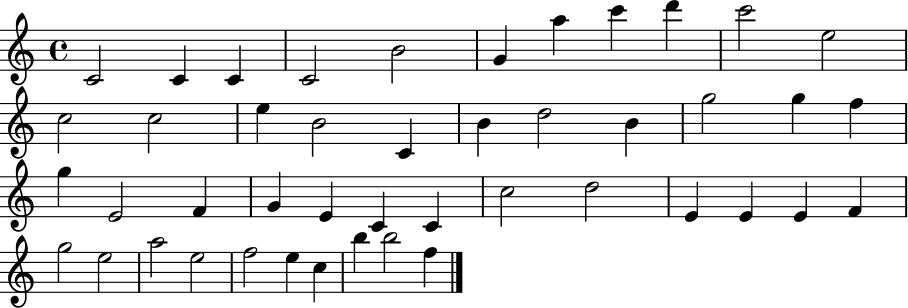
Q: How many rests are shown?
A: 0